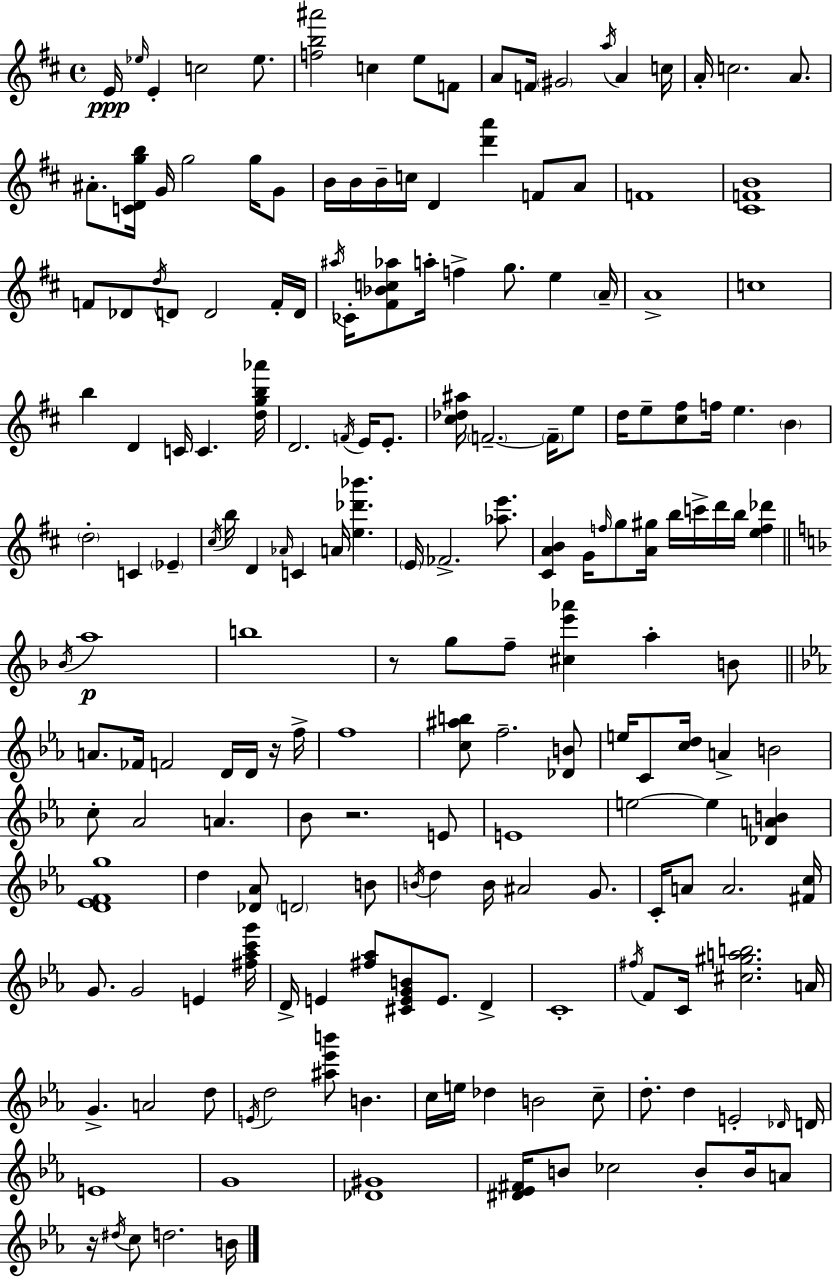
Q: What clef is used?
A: treble